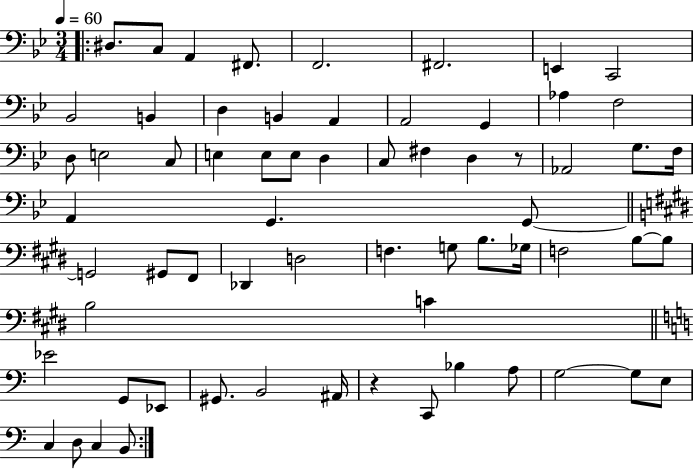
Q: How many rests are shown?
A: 2